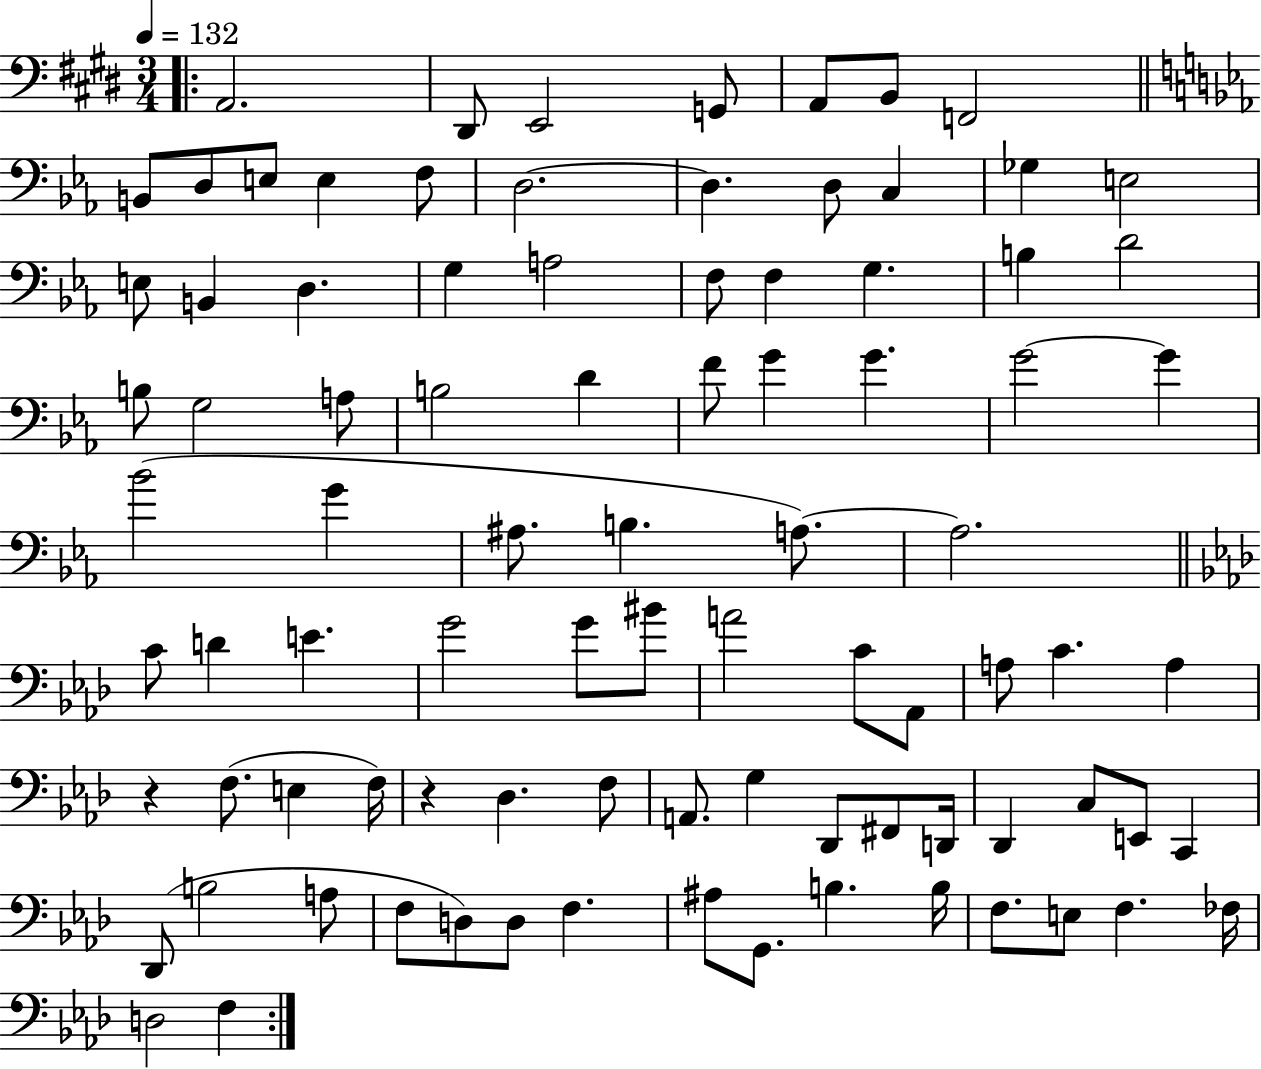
A2/h. D#2/e E2/h G2/e A2/e B2/e F2/h B2/e D3/e E3/e E3/q F3/e D3/h. D3/q. D3/e C3/q Gb3/q E3/h E3/e B2/q D3/q. G3/q A3/h F3/e F3/q G3/q. B3/q D4/h B3/e G3/h A3/e B3/h D4/q F4/e G4/q G4/q. G4/h G4/q Bb4/h G4/q A#3/e. B3/q. A3/e. A3/h. C4/e D4/q E4/q. G4/h G4/e B#4/e A4/h C4/e Ab2/e A3/e C4/q. A3/q R/q F3/e. E3/q F3/s R/q Db3/q. F3/e A2/e. G3/q Db2/e F#2/e D2/s Db2/q C3/e E2/e C2/q Db2/e B3/h A3/e F3/e D3/e D3/e F3/q. A#3/e G2/e. B3/q. B3/s F3/e. E3/e F3/q. Fb3/s D3/h F3/q